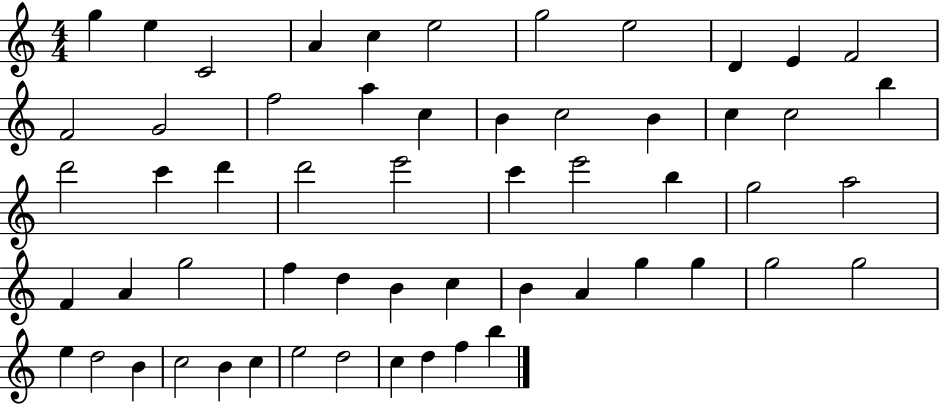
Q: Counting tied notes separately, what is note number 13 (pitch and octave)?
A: G4